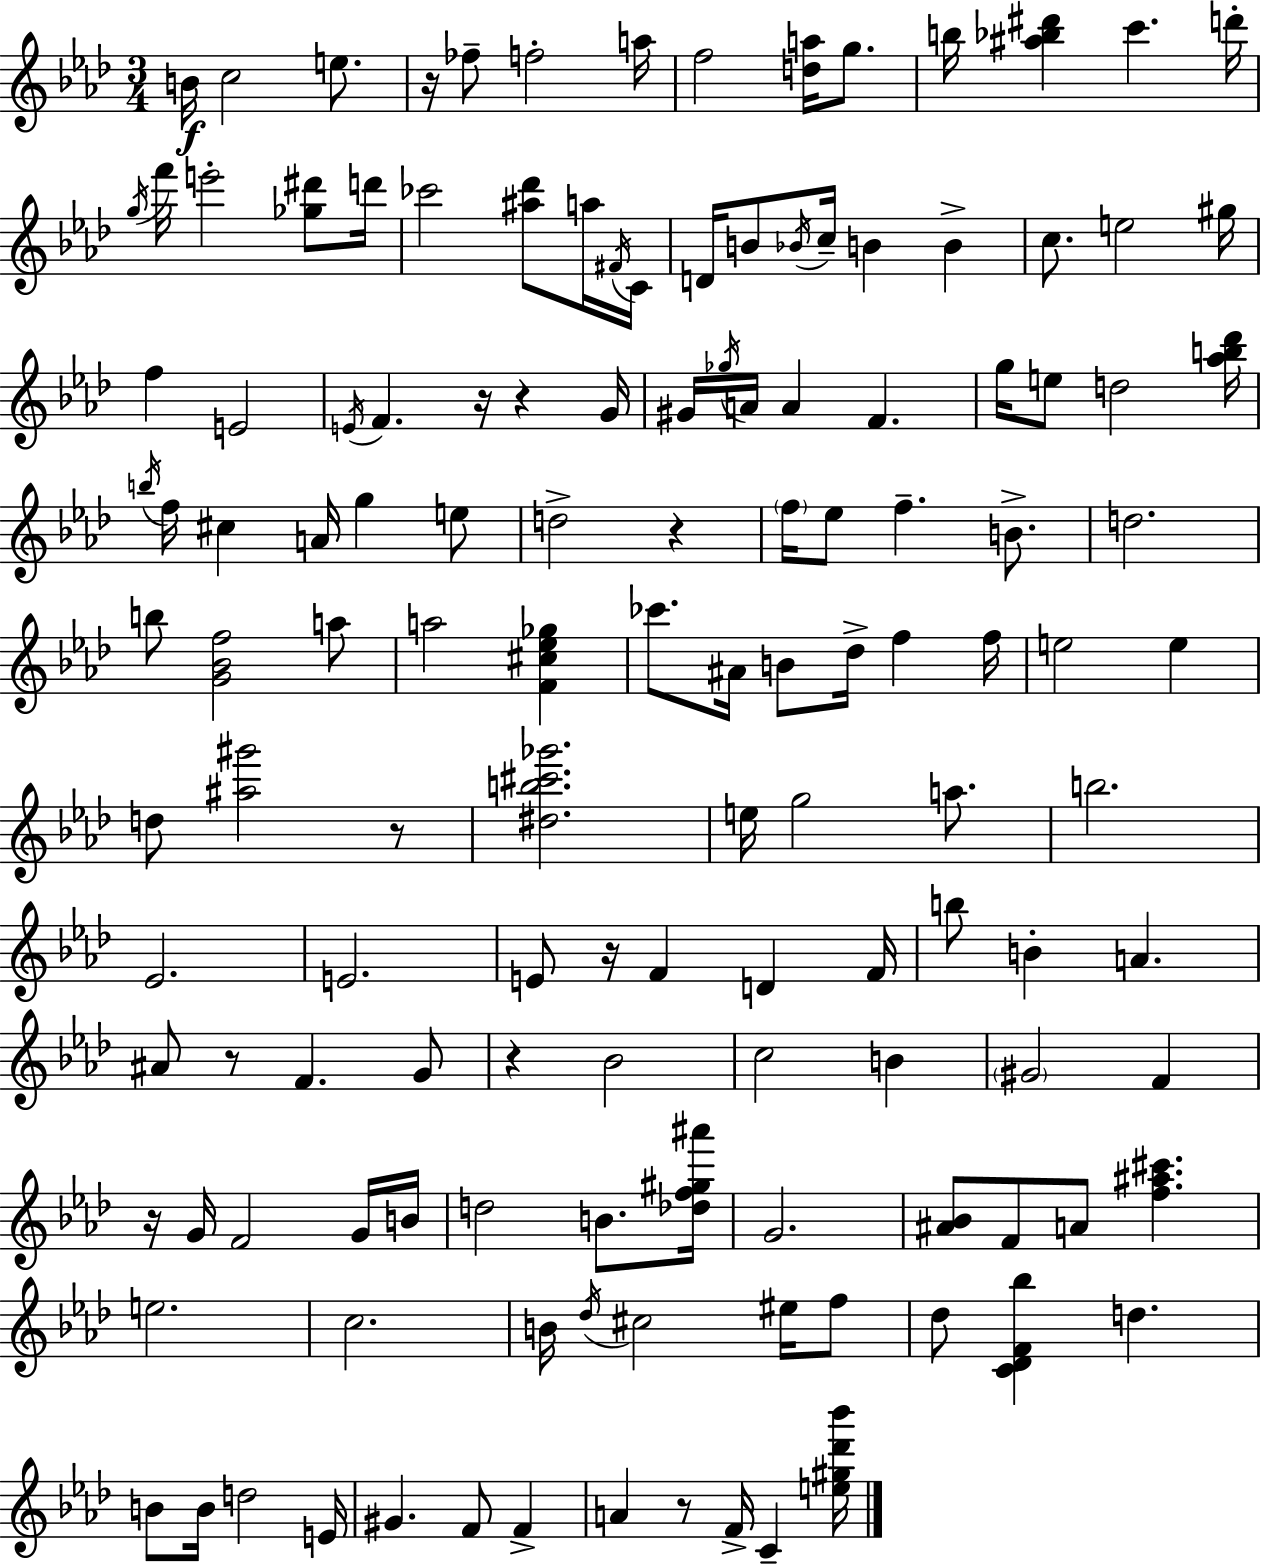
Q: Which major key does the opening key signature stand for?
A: Ab major